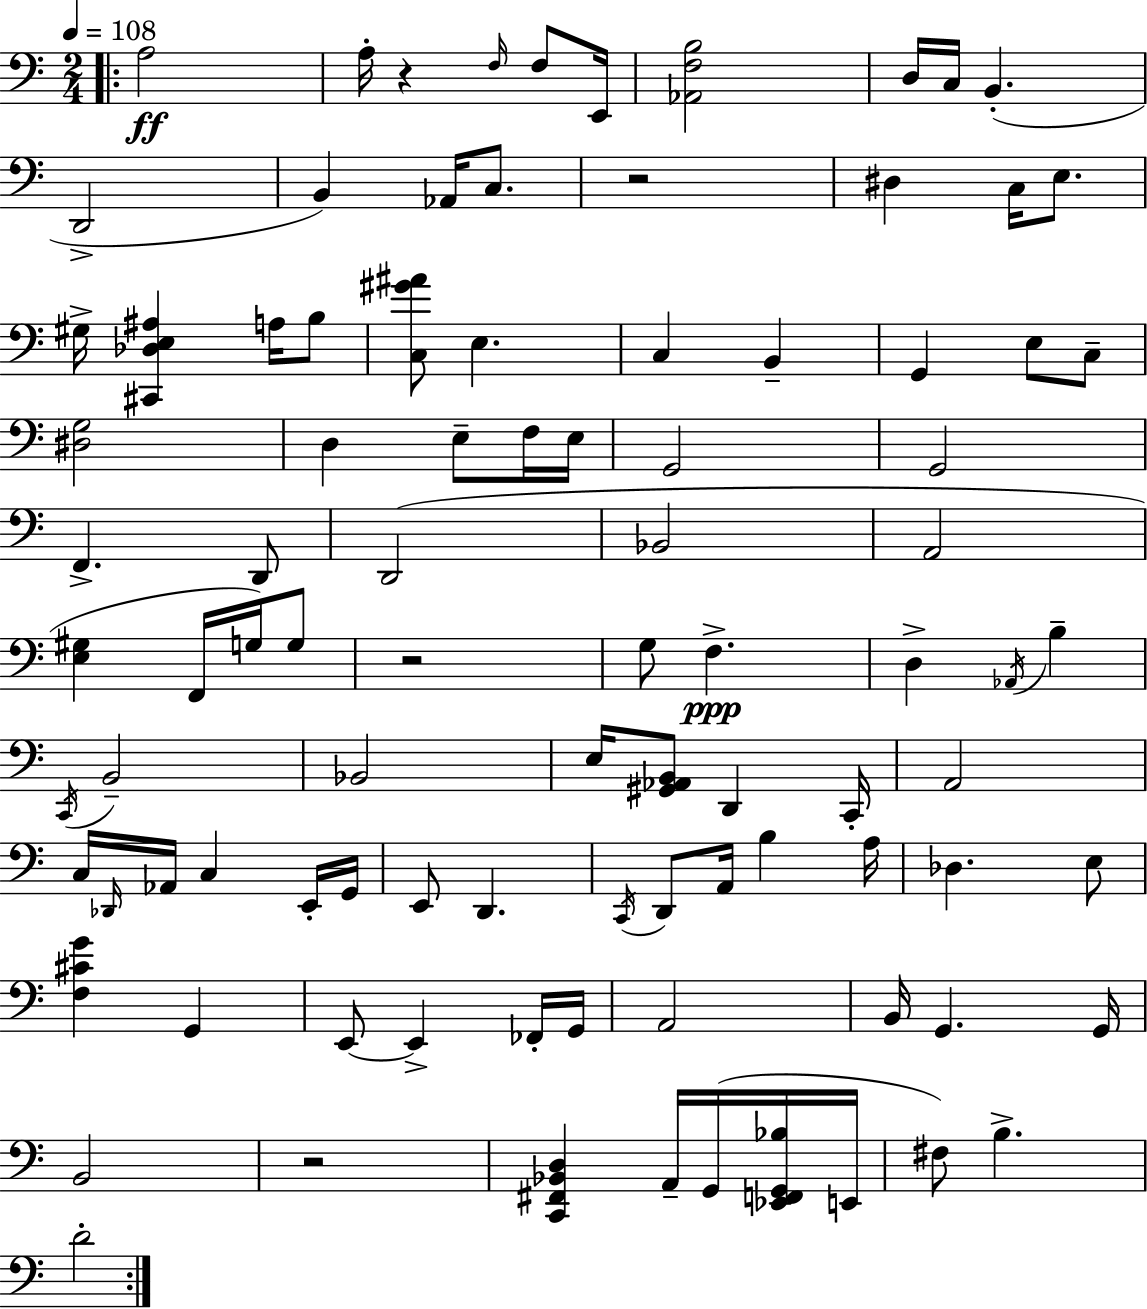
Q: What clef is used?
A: bass